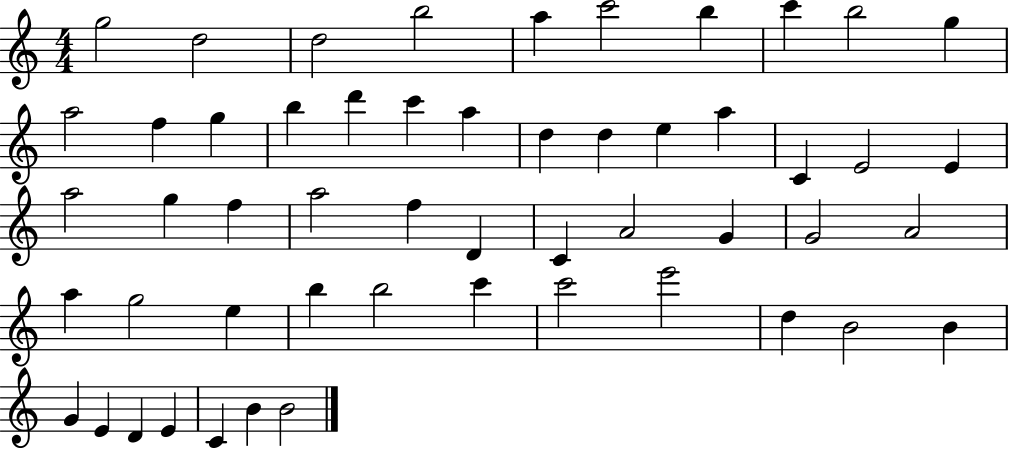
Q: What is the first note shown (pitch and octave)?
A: G5